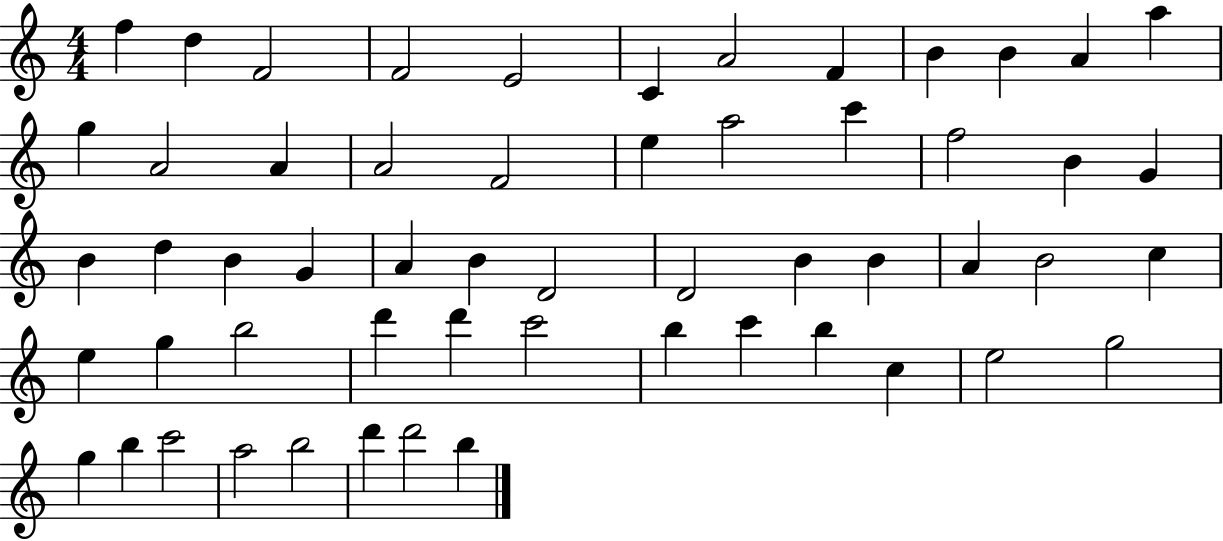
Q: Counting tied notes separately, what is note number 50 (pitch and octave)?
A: B5